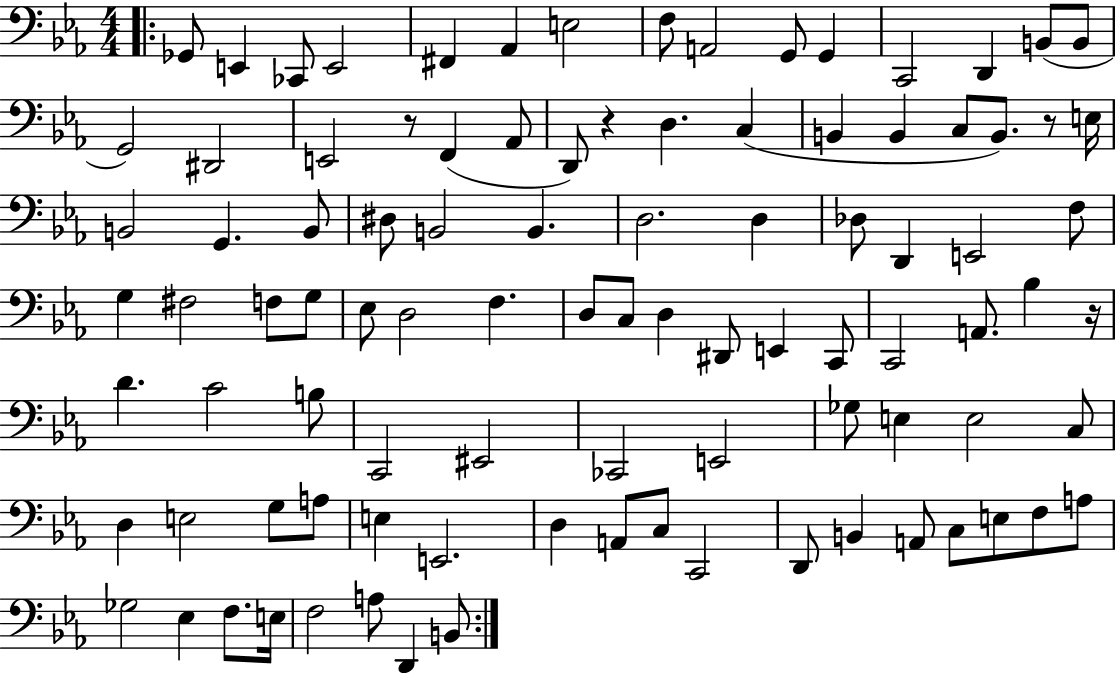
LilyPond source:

{
  \clef bass
  \numericTimeSignature
  \time 4/4
  \key ees \major
  \repeat volta 2 { \bar ".|:" ges,8 e,4 ces,8 e,2 | fis,4 aes,4 e2 | f8 a,2 g,8 g,4 | c,2 d,4 b,8( b,8 | \break g,2) dis,2 | e,2 r8 f,4( aes,8 | d,8) r4 d4. c4( | b,4 b,4 c8 b,8.) r8 e16 | \break b,2 g,4. b,8 | dis8 b,2 b,4. | d2. d4 | des8 d,4 e,2 f8 | \break g4 fis2 f8 g8 | ees8 d2 f4. | d8 c8 d4 dis,8 e,4 c,8 | c,2 a,8. bes4 r16 | \break d'4. c'2 b8 | c,2 eis,2 | ces,2 e,2 | ges8 e4 e2 c8 | \break d4 e2 g8 a8 | e4 e,2. | d4 a,8 c8 c,2 | d,8 b,4 a,8 c8 e8 f8 a8 | \break ges2 ees4 f8. e16 | f2 a8 d,4 b,8 | }
}